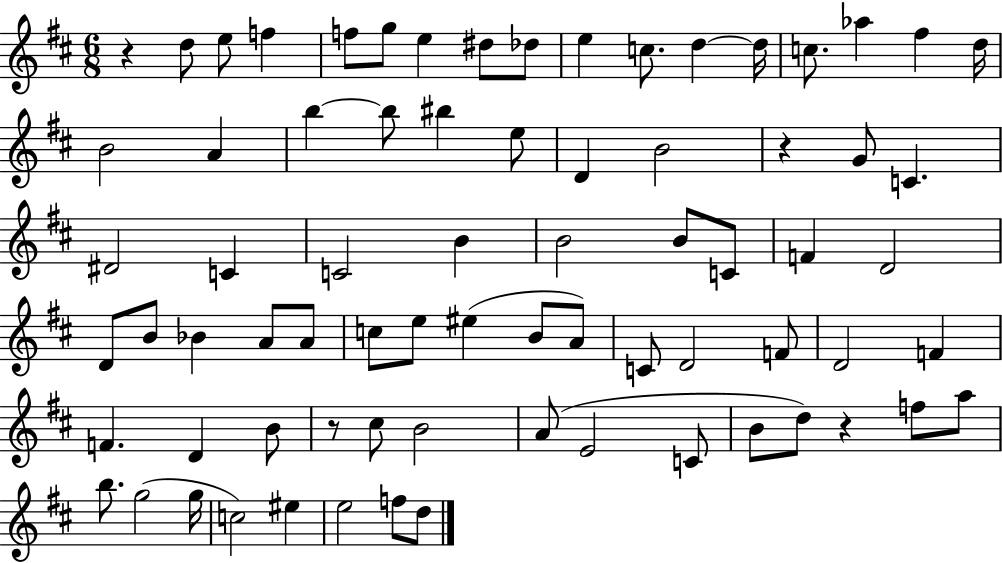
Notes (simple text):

R/q D5/e E5/e F5/q F5/e G5/e E5/q D#5/e Db5/e E5/q C5/e. D5/q D5/s C5/e. Ab5/q F#5/q D5/s B4/h A4/q B5/q B5/e B#5/q E5/e D4/q B4/h R/q G4/e C4/q. D#4/h C4/q C4/h B4/q B4/h B4/e C4/e F4/q D4/h D4/e B4/e Bb4/q A4/e A4/e C5/e E5/e E#5/q B4/e A4/e C4/e D4/h F4/e D4/h F4/q F4/q. D4/q B4/e R/e C#5/e B4/h A4/e E4/h C4/e B4/e D5/e R/q F5/e A5/e B5/e. G5/h G5/s C5/h E#5/q E5/h F5/e D5/e